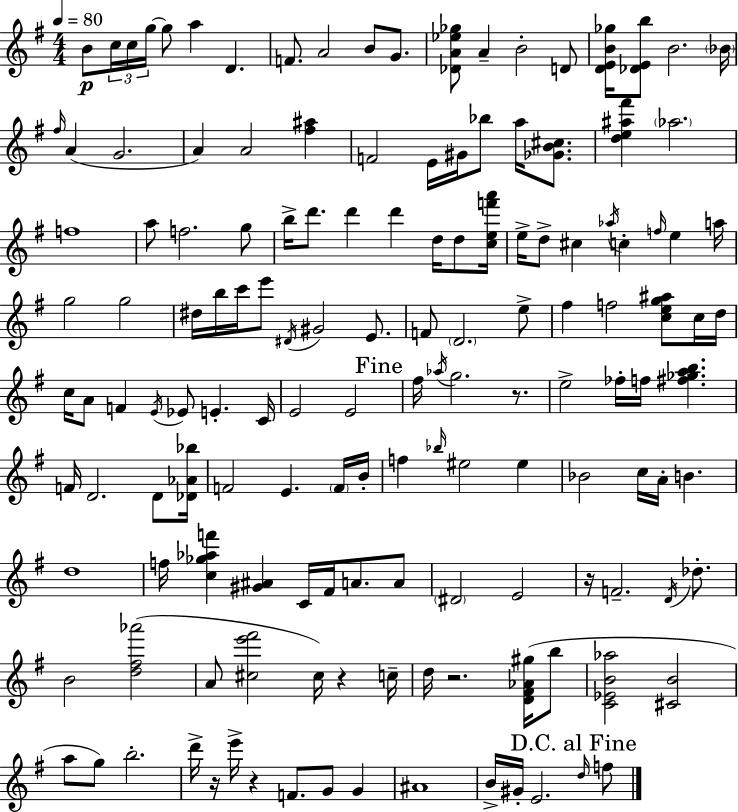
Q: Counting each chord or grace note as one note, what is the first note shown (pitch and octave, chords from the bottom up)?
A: B4